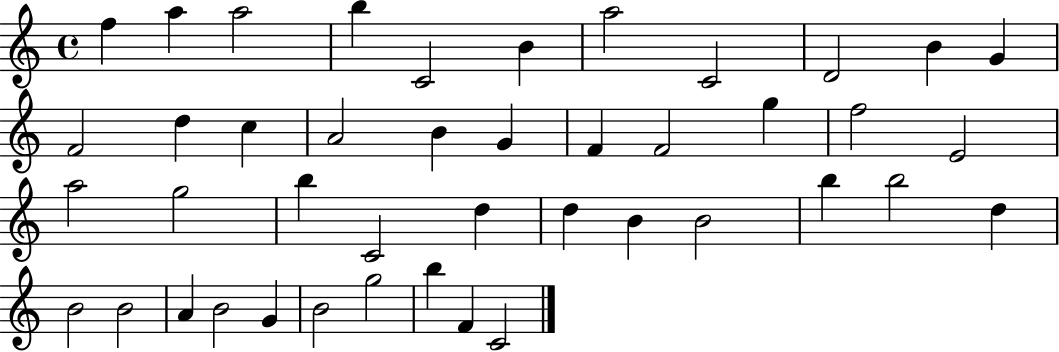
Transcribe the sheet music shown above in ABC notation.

X:1
T:
M:C
L:1/8
K:C
f2 a2 a4 | b2 C4 B2 | a4 C4 | D4 B2 G2 |
F4 d2 c2 | A4 B2 G2 | F2 F4 g2 | f4 E4 |
a4 g4 | b2 C4 d2 | d2 B2 B4 | b2 b4 d2 |
B4 B4 | A2 B4 G2 | B4 g4 | b2 F2 C4 |]